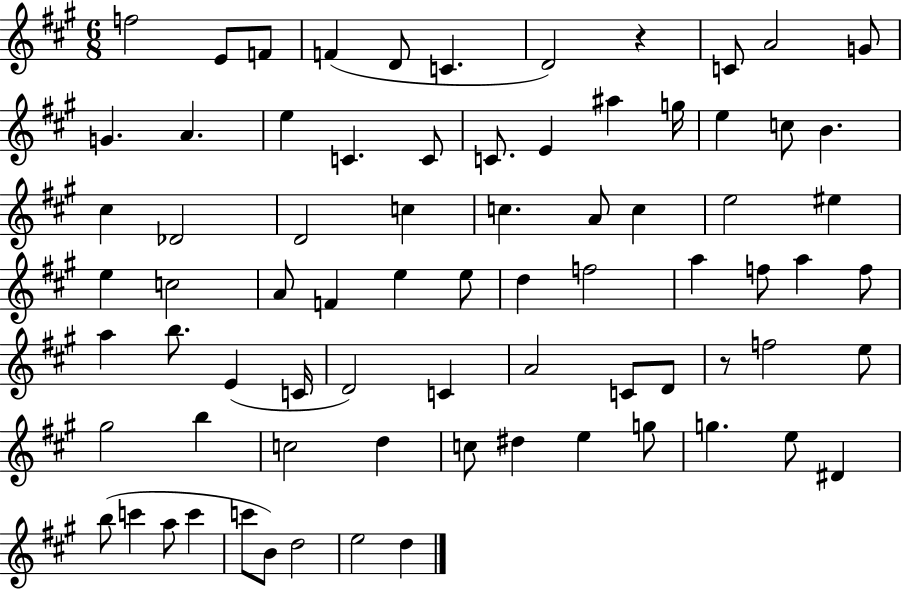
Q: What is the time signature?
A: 6/8